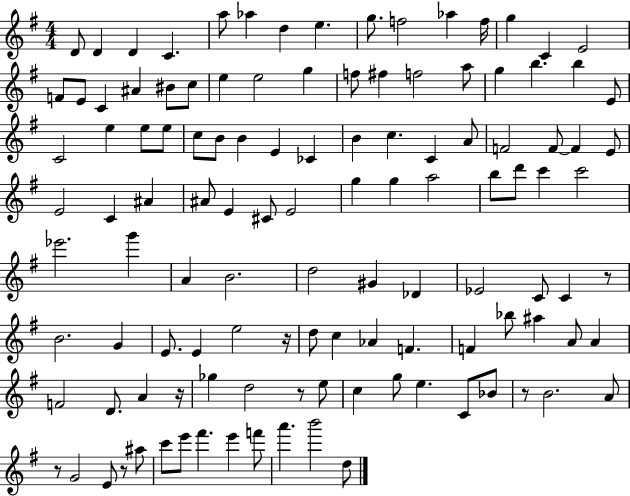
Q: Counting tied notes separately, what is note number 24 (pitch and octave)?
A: G5